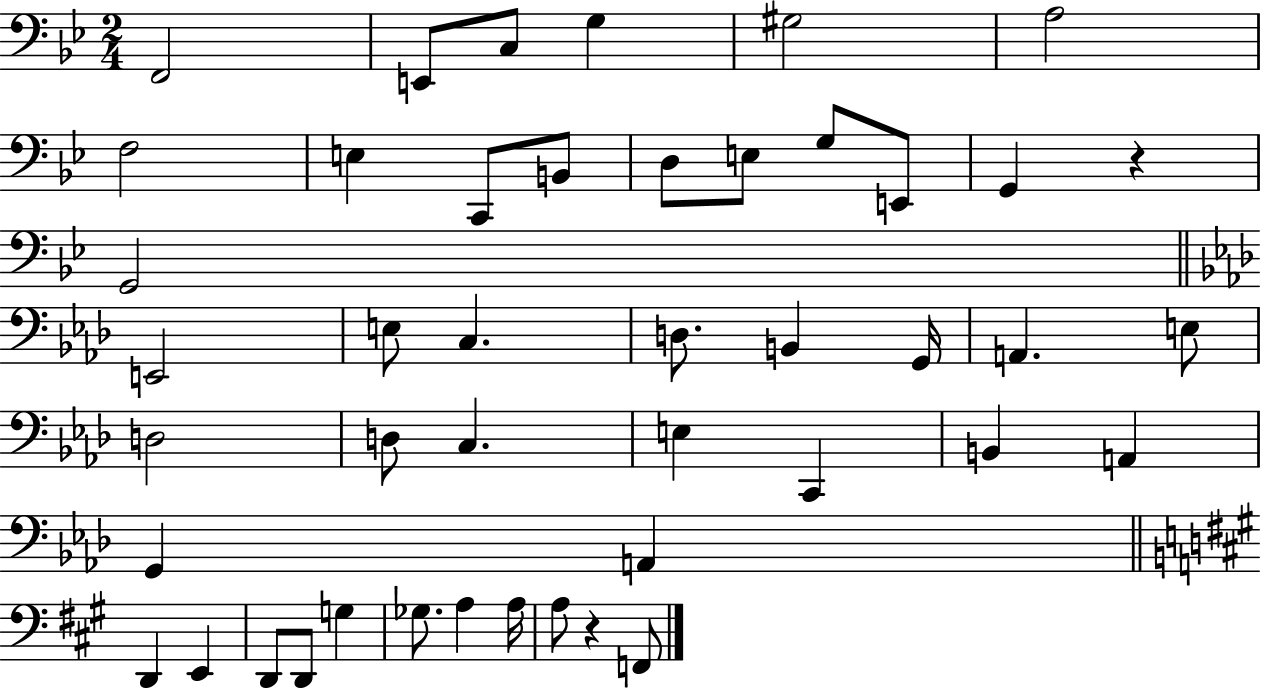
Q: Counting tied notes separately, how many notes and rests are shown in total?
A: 45